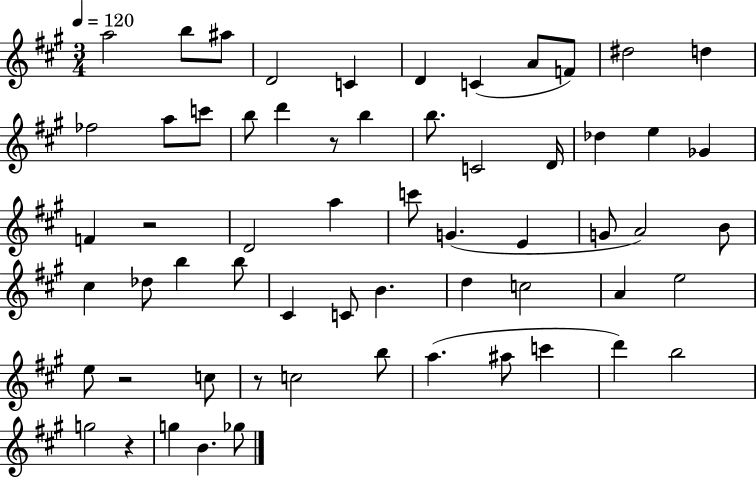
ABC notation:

X:1
T:
M:3/4
L:1/8
Q:1/4=120
K:A
a4 b ^a | D4 =C2 | D2 (=C2 A =F) | ^d4 =d2 |
_f4 a =c' | b d'2 z b2 | b3/2 =C4 D/2 | _d2 e2 _G2 |
=F2 z4 | D4 a2 | =c' (=G3 E2 | =G A4) B |
c2 _d b2 b | C2 =C B3 | d2 =c4 | A2 e4 |
e z4 =c | z =c4 b | (a3 ^a =c'2 | d'2) b4 |
=g4 z2 | =g2 B3 _g |]